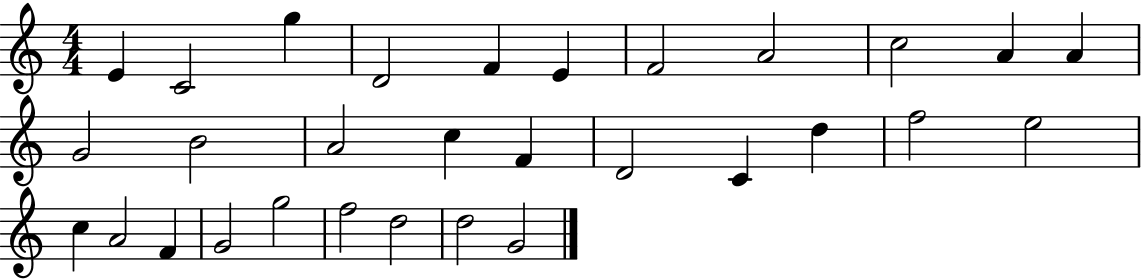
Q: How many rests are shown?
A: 0